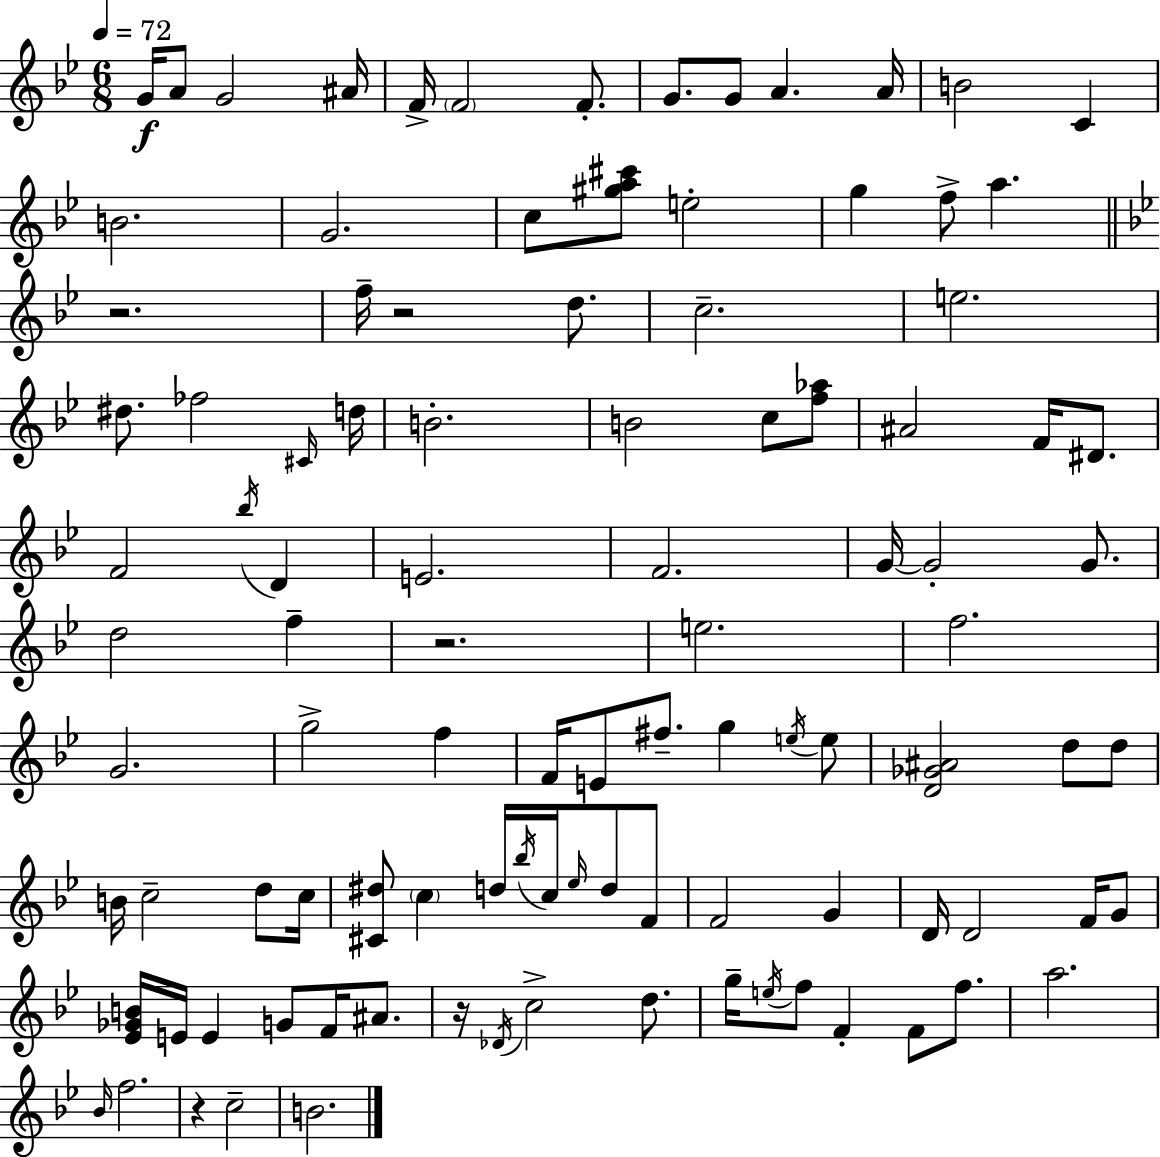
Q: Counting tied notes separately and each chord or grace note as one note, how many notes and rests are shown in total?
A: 103